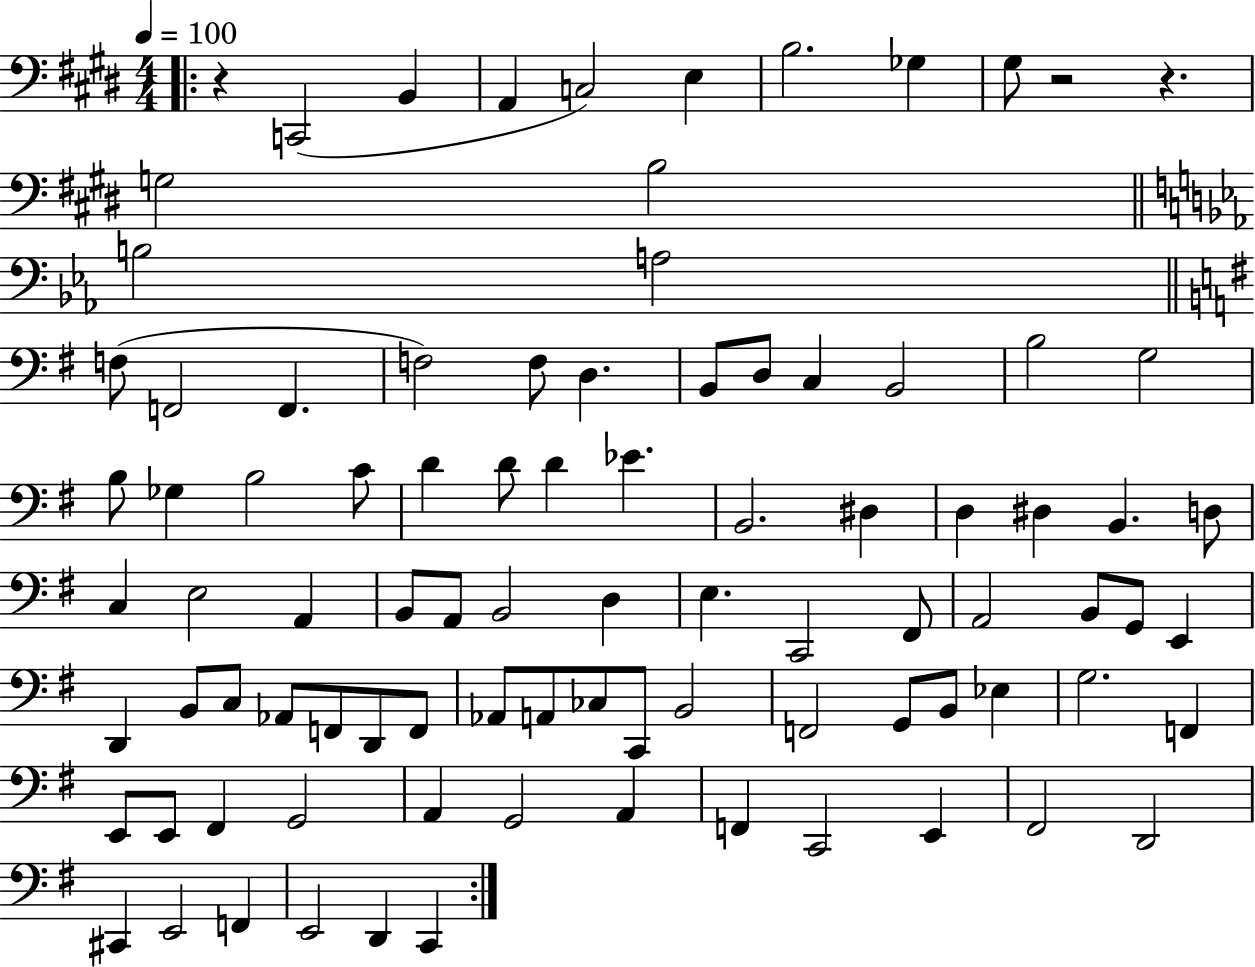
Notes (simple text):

R/q C2/h B2/q A2/q C3/h E3/q B3/h. Gb3/q G#3/e R/h R/q. G3/h B3/h B3/h A3/h F3/e F2/h F2/q. F3/h F3/e D3/q. B2/e D3/e C3/q B2/h B3/h G3/h B3/e Gb3/q B3/h C4/e D4/q D4/e D4/q Eb4/q. B2/h. D#3/q D3/q D#3/q B2/q. D3/e C3/q E3/h A2/q B2/e A2/e B2/h D3/q E3/q. C2/h F#2/e A2/h B2/e G2/e E2/q D2/q B2/e C3/e Ab2/e F2/e D2/e F2/e Ab2/e A2/e Cb3/e C2/e B2/h F2/h G2/e B2/e Eb3/q G3/h. F2/q E2/e E2/e F#2/q G2/h A2/q G2/h A2/q F2/q C2/h E2/q F#2/h D2/h C#2/q E2/h F2/q E2/h D2/q C2/q